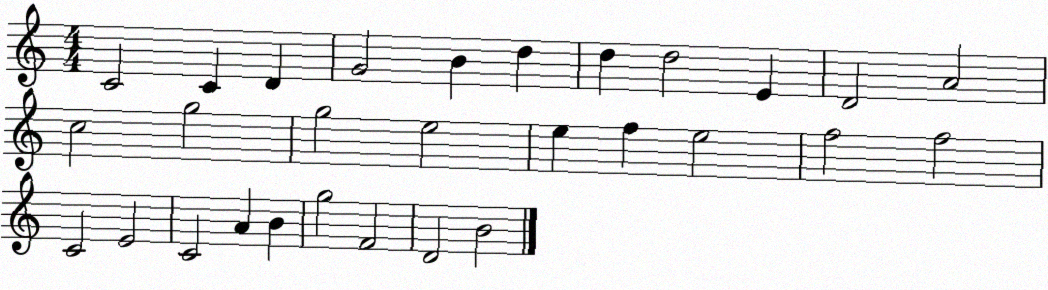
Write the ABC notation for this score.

X:1
T:
M:4/4
L:1/8
K:C
C4 C2 D2 | G4 B2 d2 | d2 d4 E2 | D4 A4 |
c4 g4 | g4 e4 | e2 f2 e4 | f4 f4 |
C4 E4 | C4 A2 B2 | g4 F4 | D4 B4 |]